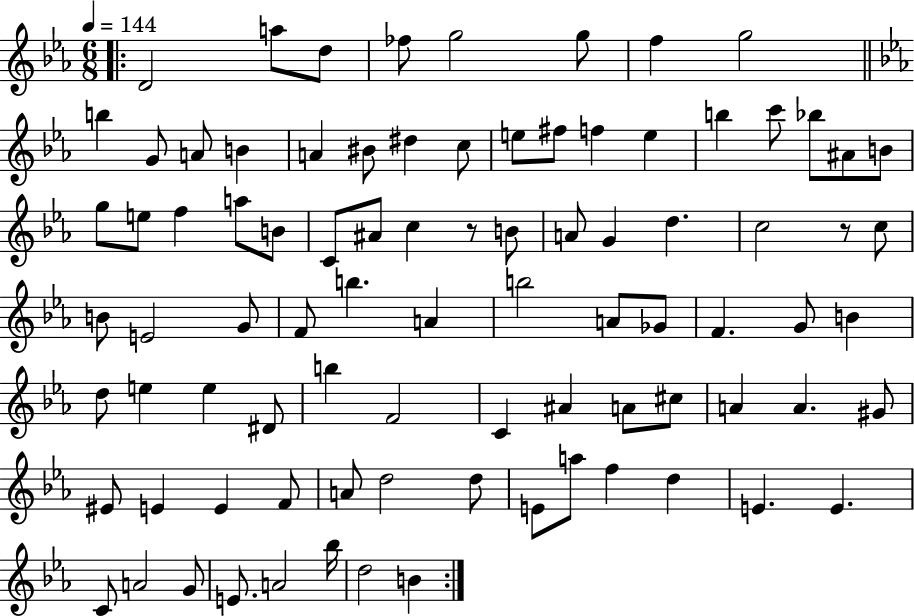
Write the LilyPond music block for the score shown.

{
  \clef treble
  \numericTimeSignature
  \time 6/8
  \key ees \major
  \tempo 4 = 144
  \repeat volta 2 { \bar ".|:" d'2 a''8 d''8 | fes''8 g''2 g''8 | f''4 g''2 | \bar "||" \break \key ees \major b''4 g'8 a'8 b'4 | a'4 bis'8 dis''4 c''8 | e''8 fis''8 f''4 e''4 | b''4 c'''8 bes''8 ais'8 b'8 | \break g''8 e''8 f''4 a''8 b'8 | c'8 ais'8 c''4 r8 b'8 | a'8 g'4 d''4. | c''2 r8 c''8 | \break b'8 e'2 g'8 | f'8 b''4. a'4 | b''2 a'8 ges'8 | f'4. g'8 b'4 | \break d''8 e''4 e''4 dis'8 | b''4 f'2 | c'4 ais'4 a'8 cis''8 | a'4 a'4. gis'8 | \break eis'8 e'4 e'4 f'8 | a'8 d''2 d''8 | e'8 a''8 f''4 d''4 | e'4. e'4. | \break c'8 a'2 g'8 | e'8. a'2 bes''16 | d''2 b'4 | }
}